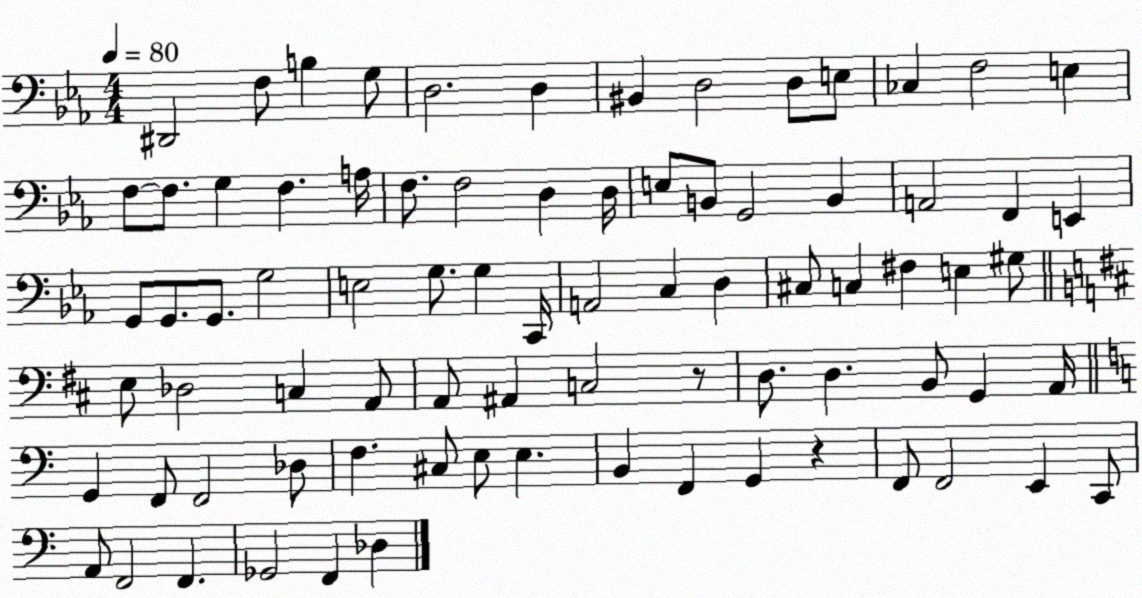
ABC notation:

X:1
T:
M:4/4
L:1/8
Q:1/4=80
K:Eb clef=bass
^D,,4 F, =B,2 G, | D,6 D,2 | ^B,,2 D,4 D, =E, | _C,2 F,4 =E,2 |
F,- F,3/2 G,2 F,3 =A,/2 | F,3/2 F,4 D,2 D,/2 | =E, =B,, G,,4 =B,,2 | =A,,4 F,,2 =E,,2 |
G,, G,,3/2 G,,3/2 G,4 | =E,4 G,3/2 G,2 C,,/2 | =A,,4 C,2 D,2 | ^C, =C,2 ^F,2 =E,2 ^G, ||
K:D clef=bass
E, _D,4 =C,2 A,, | A,, ^A,,2 =C,4 z | D,3/2 D,3 B,, G,,2 A,,/2 ||
K:C clef=bass
G,,2 F,, F,,4 _D, | F,3 ^C, E, E,3 | B,,2 F,,2 G,,2 z2 | F,, F,,4 E,,2 C,, |
A,, F,,4 F,,3 | _G,,4 F,,2 _D,2 |]